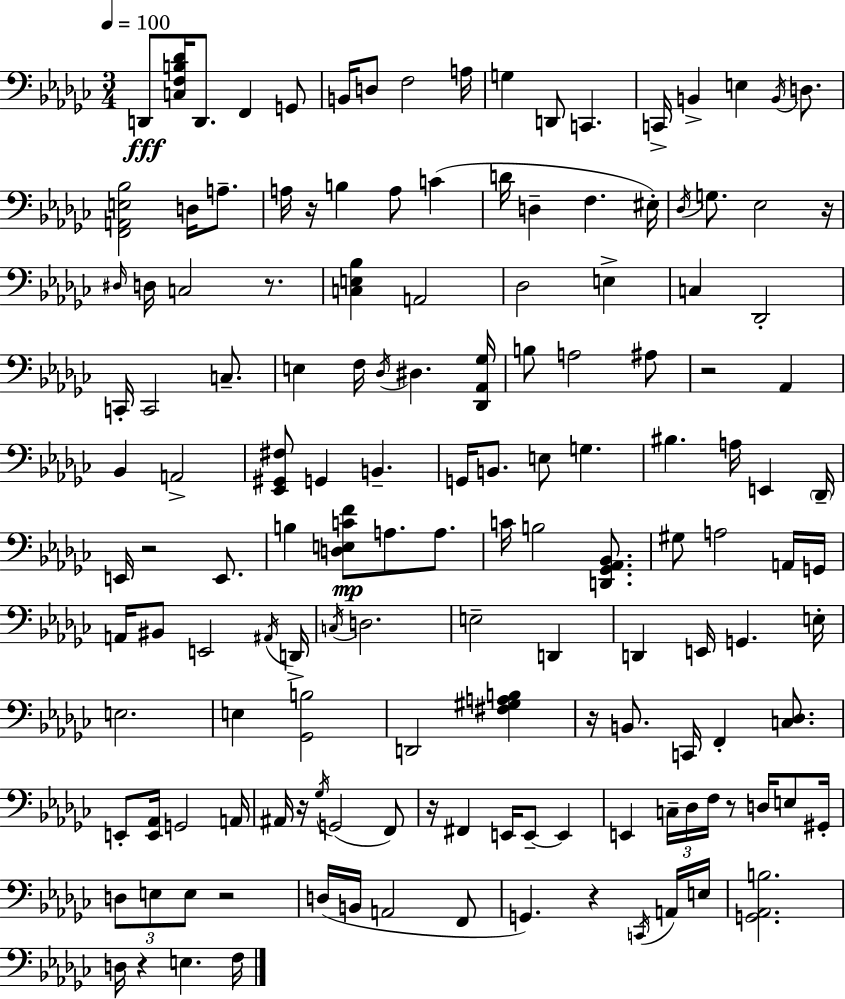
X:1
T:
M:3/4
L:1/8
Q:1/4=100
K:Ebm clef=bass
!fff!=D,, [=C,F,=B,_D]/2 =D,,3/2 F,,2 =G,, | =B,,/2 =D, F,4 =A,/2 | =G,2 =D,, =C,,3 | !accent!=C,,/2 !accent!=B,,2 =E,2 {/=B,,/2} =D,3/2 |
[F,,=A,,=E,B,]4 =D,/2 !tenuto!=A,3/2 | =A,/2 z/2 =B,2 =A, (=C2 | =D/2 !tenuto!=D,2 F,3 .^E,/2) | {/D,/2} =G,3/2 E,4 z/2 |
{^D,/2} =D,/2 =C,4 z3/2 | [=C,=E,B,]2 =A,,4 | D,4 !accent!=E,2 | =C,2 .D,,4 |
.=C,,/2 =C,,4 !tenuto!=C,3/2 | =E,2 F,/2 {/D,/2} ^D,3 [_D,,A,,G,]/2 | =B, =A,4 ^A, | z4 A,,2 |
B,,2 !accent!=A,,4 | [E,,^G,,^F,] =G,,2 !tenuto!=B,,3 | =G,,/2 =B,,3/2 =E, =G,3 | ^B,3 =A,/2 =E,,2 !tenuto!D,,/2 |
=E,,/2 z4 =E,,3/2 | =B,2 !mp![=D,=E,=CF] =A,3/2 =A,3/2 | =C/2 =B,4 [=D,,G,,A,,_B,,]3/2 | ^G, =A,4 =A,,/2 =G,,/2 |
=A,,/2 ^B,, =E,,4 {/^A,,/2} !accent!=D,,/2 | {/=C,/2} =D,6 | !tenuto!=E,4 =D,,2 | =D,,2 =E,,/2 =G,,3 .=E,/2 |
=E,6 | =E,2 [G,,=B,]4 | =D,,4 [^F,^G,=A,=B,]2 | z/2 =B,,3/2 =C,,/2 .F,,2 [=C,D,]3/2 |
.=E,, [=E,,A,,]/2 =G,,4 =A,,/2 | ^A,,/2 z/2 {/G,/2} (=G,,4 F,,) | z/2 ^F,,2 =E,,/2 !tenuto!=E,,- =E,,2 | =E,,2 (3!tenuto!=C,/2 D,/2 F,/2 z =D,/2 =E, .^G,,/2 |
(3=D, =E, =E, z4 | (=D,/2 =B,,/2 =A,,4 F,, | =G,,3) z2 {/=C,,/2} =A,,/2 =E,/2 | [=G,,A,,=B,]6 |
=D,/2 z2 =E,3 F,/2 |]